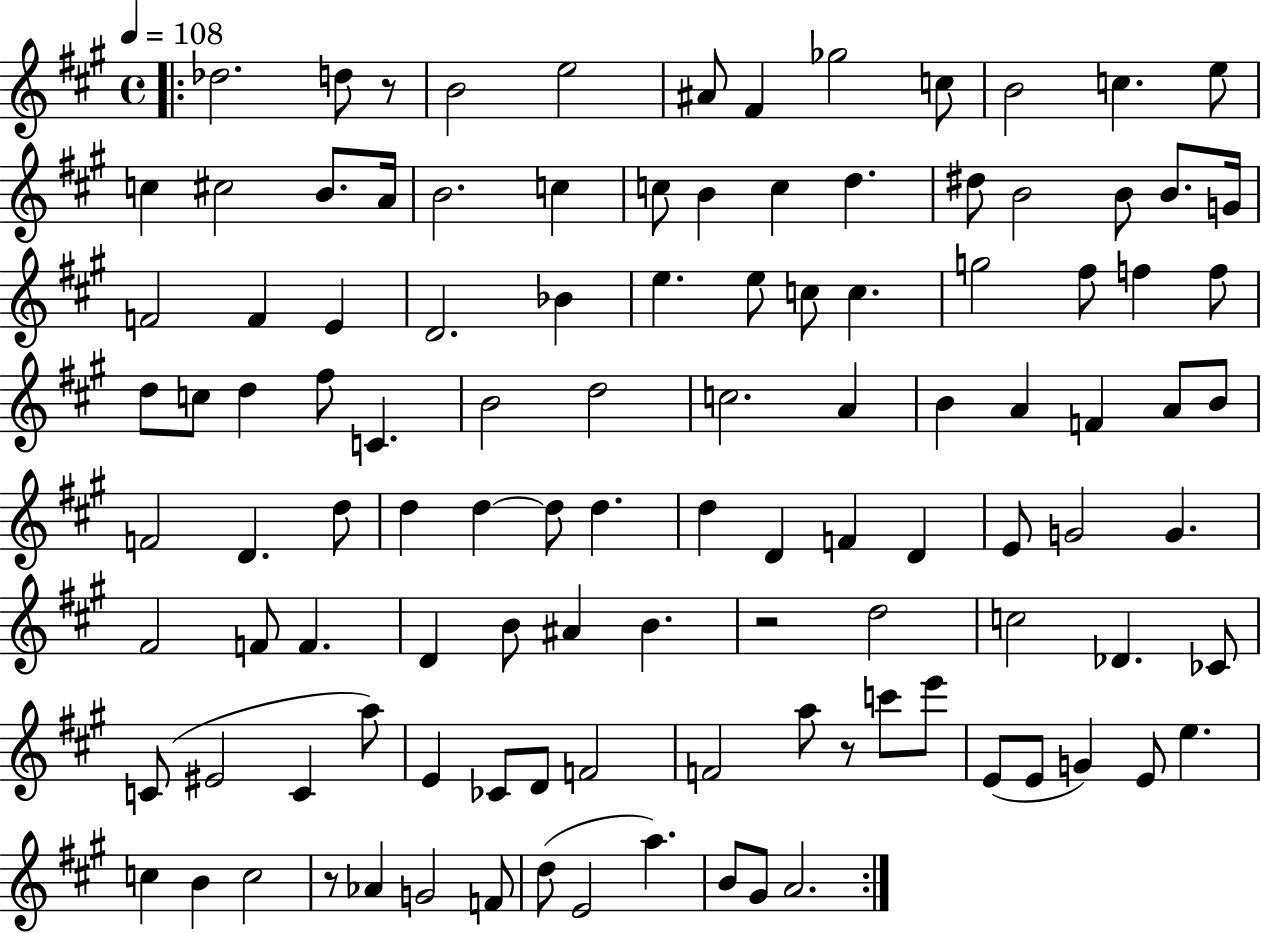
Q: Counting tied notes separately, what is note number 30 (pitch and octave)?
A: D4